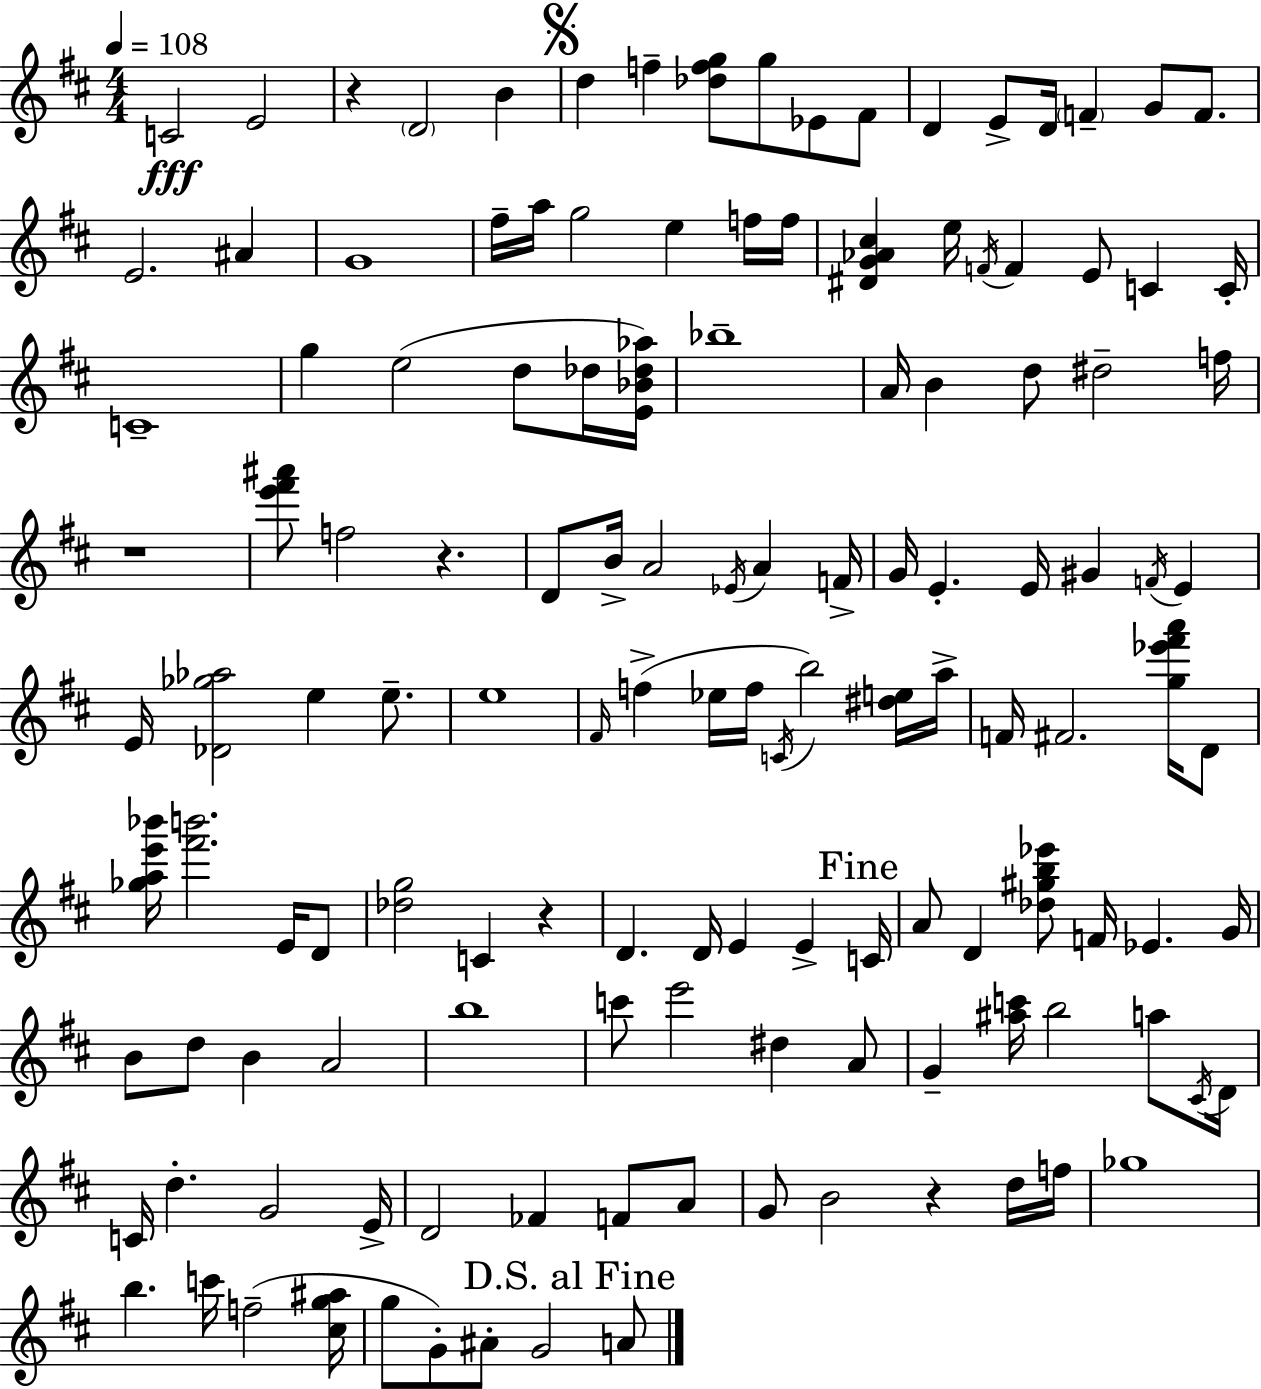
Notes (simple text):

C4/h E4/h R/q D4/h B4/q D5/q F5/q [Db5,F5,G5]/e G5/e Eb4/e F#4/e D4/q E4/e D4/s F4/q G4/e F4/e. E4/h. A#4/q G4/w F#5/s A5/s G5/h E5/q F5/s F5/s [D#4,G4,Ab4,C#5]/q E5/s {F4/s} F4/q E4/e C4/q C4/s C4/w G5/q E5/h D5/e Db5/s [E4,Bb4,Db5,Ab5]/s Bb5/w A4/s B4/q D5/e D#5/h F5/s R/w [E6,F#6,A#6]/e F5/h R/q. D4/e B4/s A4/h {Eb4/s} A4/q F4/s G4/s E4/q. E4/s G#4/q {F4/s} E4/q E4/s [Db4,Gb5,Ab5]/h E5/q E5/e. E5/w {F#4/s} F5/q Eb5/s F5/s {C4/s} B5/h [D#5,E5]/s A5/s F4/s F#4/h. [G5,Eb6,F#6,A6]/s D4/e [Gb5,A5,E6,Bb6]/s [F#6,B6]/h. E4/s D4/e [Db5,G5]/h C4/q R/q D4/q. D4/s E4/q E4/q C4/s A4/e D4/q [Db5,G#5,B5,Eb6]/e F4/s Eb4/q. G4/s B4/e D5/e B4/q A4/h B5/w C6/e E6/h D#5/q A4/e G4/q [A#5,C6]/s B5/h A5/e {C#4/s} D4/s C4/s D5/q. G4/h E4/s D4/h Fb4/q F4/e A4/e G4/e B4/h R/q D5/s F5/s Gb5/w B5/q. C6/s F5/h [C#5,G5,A#5]/s G5/e G4/e A#4/e G4/h A4/e